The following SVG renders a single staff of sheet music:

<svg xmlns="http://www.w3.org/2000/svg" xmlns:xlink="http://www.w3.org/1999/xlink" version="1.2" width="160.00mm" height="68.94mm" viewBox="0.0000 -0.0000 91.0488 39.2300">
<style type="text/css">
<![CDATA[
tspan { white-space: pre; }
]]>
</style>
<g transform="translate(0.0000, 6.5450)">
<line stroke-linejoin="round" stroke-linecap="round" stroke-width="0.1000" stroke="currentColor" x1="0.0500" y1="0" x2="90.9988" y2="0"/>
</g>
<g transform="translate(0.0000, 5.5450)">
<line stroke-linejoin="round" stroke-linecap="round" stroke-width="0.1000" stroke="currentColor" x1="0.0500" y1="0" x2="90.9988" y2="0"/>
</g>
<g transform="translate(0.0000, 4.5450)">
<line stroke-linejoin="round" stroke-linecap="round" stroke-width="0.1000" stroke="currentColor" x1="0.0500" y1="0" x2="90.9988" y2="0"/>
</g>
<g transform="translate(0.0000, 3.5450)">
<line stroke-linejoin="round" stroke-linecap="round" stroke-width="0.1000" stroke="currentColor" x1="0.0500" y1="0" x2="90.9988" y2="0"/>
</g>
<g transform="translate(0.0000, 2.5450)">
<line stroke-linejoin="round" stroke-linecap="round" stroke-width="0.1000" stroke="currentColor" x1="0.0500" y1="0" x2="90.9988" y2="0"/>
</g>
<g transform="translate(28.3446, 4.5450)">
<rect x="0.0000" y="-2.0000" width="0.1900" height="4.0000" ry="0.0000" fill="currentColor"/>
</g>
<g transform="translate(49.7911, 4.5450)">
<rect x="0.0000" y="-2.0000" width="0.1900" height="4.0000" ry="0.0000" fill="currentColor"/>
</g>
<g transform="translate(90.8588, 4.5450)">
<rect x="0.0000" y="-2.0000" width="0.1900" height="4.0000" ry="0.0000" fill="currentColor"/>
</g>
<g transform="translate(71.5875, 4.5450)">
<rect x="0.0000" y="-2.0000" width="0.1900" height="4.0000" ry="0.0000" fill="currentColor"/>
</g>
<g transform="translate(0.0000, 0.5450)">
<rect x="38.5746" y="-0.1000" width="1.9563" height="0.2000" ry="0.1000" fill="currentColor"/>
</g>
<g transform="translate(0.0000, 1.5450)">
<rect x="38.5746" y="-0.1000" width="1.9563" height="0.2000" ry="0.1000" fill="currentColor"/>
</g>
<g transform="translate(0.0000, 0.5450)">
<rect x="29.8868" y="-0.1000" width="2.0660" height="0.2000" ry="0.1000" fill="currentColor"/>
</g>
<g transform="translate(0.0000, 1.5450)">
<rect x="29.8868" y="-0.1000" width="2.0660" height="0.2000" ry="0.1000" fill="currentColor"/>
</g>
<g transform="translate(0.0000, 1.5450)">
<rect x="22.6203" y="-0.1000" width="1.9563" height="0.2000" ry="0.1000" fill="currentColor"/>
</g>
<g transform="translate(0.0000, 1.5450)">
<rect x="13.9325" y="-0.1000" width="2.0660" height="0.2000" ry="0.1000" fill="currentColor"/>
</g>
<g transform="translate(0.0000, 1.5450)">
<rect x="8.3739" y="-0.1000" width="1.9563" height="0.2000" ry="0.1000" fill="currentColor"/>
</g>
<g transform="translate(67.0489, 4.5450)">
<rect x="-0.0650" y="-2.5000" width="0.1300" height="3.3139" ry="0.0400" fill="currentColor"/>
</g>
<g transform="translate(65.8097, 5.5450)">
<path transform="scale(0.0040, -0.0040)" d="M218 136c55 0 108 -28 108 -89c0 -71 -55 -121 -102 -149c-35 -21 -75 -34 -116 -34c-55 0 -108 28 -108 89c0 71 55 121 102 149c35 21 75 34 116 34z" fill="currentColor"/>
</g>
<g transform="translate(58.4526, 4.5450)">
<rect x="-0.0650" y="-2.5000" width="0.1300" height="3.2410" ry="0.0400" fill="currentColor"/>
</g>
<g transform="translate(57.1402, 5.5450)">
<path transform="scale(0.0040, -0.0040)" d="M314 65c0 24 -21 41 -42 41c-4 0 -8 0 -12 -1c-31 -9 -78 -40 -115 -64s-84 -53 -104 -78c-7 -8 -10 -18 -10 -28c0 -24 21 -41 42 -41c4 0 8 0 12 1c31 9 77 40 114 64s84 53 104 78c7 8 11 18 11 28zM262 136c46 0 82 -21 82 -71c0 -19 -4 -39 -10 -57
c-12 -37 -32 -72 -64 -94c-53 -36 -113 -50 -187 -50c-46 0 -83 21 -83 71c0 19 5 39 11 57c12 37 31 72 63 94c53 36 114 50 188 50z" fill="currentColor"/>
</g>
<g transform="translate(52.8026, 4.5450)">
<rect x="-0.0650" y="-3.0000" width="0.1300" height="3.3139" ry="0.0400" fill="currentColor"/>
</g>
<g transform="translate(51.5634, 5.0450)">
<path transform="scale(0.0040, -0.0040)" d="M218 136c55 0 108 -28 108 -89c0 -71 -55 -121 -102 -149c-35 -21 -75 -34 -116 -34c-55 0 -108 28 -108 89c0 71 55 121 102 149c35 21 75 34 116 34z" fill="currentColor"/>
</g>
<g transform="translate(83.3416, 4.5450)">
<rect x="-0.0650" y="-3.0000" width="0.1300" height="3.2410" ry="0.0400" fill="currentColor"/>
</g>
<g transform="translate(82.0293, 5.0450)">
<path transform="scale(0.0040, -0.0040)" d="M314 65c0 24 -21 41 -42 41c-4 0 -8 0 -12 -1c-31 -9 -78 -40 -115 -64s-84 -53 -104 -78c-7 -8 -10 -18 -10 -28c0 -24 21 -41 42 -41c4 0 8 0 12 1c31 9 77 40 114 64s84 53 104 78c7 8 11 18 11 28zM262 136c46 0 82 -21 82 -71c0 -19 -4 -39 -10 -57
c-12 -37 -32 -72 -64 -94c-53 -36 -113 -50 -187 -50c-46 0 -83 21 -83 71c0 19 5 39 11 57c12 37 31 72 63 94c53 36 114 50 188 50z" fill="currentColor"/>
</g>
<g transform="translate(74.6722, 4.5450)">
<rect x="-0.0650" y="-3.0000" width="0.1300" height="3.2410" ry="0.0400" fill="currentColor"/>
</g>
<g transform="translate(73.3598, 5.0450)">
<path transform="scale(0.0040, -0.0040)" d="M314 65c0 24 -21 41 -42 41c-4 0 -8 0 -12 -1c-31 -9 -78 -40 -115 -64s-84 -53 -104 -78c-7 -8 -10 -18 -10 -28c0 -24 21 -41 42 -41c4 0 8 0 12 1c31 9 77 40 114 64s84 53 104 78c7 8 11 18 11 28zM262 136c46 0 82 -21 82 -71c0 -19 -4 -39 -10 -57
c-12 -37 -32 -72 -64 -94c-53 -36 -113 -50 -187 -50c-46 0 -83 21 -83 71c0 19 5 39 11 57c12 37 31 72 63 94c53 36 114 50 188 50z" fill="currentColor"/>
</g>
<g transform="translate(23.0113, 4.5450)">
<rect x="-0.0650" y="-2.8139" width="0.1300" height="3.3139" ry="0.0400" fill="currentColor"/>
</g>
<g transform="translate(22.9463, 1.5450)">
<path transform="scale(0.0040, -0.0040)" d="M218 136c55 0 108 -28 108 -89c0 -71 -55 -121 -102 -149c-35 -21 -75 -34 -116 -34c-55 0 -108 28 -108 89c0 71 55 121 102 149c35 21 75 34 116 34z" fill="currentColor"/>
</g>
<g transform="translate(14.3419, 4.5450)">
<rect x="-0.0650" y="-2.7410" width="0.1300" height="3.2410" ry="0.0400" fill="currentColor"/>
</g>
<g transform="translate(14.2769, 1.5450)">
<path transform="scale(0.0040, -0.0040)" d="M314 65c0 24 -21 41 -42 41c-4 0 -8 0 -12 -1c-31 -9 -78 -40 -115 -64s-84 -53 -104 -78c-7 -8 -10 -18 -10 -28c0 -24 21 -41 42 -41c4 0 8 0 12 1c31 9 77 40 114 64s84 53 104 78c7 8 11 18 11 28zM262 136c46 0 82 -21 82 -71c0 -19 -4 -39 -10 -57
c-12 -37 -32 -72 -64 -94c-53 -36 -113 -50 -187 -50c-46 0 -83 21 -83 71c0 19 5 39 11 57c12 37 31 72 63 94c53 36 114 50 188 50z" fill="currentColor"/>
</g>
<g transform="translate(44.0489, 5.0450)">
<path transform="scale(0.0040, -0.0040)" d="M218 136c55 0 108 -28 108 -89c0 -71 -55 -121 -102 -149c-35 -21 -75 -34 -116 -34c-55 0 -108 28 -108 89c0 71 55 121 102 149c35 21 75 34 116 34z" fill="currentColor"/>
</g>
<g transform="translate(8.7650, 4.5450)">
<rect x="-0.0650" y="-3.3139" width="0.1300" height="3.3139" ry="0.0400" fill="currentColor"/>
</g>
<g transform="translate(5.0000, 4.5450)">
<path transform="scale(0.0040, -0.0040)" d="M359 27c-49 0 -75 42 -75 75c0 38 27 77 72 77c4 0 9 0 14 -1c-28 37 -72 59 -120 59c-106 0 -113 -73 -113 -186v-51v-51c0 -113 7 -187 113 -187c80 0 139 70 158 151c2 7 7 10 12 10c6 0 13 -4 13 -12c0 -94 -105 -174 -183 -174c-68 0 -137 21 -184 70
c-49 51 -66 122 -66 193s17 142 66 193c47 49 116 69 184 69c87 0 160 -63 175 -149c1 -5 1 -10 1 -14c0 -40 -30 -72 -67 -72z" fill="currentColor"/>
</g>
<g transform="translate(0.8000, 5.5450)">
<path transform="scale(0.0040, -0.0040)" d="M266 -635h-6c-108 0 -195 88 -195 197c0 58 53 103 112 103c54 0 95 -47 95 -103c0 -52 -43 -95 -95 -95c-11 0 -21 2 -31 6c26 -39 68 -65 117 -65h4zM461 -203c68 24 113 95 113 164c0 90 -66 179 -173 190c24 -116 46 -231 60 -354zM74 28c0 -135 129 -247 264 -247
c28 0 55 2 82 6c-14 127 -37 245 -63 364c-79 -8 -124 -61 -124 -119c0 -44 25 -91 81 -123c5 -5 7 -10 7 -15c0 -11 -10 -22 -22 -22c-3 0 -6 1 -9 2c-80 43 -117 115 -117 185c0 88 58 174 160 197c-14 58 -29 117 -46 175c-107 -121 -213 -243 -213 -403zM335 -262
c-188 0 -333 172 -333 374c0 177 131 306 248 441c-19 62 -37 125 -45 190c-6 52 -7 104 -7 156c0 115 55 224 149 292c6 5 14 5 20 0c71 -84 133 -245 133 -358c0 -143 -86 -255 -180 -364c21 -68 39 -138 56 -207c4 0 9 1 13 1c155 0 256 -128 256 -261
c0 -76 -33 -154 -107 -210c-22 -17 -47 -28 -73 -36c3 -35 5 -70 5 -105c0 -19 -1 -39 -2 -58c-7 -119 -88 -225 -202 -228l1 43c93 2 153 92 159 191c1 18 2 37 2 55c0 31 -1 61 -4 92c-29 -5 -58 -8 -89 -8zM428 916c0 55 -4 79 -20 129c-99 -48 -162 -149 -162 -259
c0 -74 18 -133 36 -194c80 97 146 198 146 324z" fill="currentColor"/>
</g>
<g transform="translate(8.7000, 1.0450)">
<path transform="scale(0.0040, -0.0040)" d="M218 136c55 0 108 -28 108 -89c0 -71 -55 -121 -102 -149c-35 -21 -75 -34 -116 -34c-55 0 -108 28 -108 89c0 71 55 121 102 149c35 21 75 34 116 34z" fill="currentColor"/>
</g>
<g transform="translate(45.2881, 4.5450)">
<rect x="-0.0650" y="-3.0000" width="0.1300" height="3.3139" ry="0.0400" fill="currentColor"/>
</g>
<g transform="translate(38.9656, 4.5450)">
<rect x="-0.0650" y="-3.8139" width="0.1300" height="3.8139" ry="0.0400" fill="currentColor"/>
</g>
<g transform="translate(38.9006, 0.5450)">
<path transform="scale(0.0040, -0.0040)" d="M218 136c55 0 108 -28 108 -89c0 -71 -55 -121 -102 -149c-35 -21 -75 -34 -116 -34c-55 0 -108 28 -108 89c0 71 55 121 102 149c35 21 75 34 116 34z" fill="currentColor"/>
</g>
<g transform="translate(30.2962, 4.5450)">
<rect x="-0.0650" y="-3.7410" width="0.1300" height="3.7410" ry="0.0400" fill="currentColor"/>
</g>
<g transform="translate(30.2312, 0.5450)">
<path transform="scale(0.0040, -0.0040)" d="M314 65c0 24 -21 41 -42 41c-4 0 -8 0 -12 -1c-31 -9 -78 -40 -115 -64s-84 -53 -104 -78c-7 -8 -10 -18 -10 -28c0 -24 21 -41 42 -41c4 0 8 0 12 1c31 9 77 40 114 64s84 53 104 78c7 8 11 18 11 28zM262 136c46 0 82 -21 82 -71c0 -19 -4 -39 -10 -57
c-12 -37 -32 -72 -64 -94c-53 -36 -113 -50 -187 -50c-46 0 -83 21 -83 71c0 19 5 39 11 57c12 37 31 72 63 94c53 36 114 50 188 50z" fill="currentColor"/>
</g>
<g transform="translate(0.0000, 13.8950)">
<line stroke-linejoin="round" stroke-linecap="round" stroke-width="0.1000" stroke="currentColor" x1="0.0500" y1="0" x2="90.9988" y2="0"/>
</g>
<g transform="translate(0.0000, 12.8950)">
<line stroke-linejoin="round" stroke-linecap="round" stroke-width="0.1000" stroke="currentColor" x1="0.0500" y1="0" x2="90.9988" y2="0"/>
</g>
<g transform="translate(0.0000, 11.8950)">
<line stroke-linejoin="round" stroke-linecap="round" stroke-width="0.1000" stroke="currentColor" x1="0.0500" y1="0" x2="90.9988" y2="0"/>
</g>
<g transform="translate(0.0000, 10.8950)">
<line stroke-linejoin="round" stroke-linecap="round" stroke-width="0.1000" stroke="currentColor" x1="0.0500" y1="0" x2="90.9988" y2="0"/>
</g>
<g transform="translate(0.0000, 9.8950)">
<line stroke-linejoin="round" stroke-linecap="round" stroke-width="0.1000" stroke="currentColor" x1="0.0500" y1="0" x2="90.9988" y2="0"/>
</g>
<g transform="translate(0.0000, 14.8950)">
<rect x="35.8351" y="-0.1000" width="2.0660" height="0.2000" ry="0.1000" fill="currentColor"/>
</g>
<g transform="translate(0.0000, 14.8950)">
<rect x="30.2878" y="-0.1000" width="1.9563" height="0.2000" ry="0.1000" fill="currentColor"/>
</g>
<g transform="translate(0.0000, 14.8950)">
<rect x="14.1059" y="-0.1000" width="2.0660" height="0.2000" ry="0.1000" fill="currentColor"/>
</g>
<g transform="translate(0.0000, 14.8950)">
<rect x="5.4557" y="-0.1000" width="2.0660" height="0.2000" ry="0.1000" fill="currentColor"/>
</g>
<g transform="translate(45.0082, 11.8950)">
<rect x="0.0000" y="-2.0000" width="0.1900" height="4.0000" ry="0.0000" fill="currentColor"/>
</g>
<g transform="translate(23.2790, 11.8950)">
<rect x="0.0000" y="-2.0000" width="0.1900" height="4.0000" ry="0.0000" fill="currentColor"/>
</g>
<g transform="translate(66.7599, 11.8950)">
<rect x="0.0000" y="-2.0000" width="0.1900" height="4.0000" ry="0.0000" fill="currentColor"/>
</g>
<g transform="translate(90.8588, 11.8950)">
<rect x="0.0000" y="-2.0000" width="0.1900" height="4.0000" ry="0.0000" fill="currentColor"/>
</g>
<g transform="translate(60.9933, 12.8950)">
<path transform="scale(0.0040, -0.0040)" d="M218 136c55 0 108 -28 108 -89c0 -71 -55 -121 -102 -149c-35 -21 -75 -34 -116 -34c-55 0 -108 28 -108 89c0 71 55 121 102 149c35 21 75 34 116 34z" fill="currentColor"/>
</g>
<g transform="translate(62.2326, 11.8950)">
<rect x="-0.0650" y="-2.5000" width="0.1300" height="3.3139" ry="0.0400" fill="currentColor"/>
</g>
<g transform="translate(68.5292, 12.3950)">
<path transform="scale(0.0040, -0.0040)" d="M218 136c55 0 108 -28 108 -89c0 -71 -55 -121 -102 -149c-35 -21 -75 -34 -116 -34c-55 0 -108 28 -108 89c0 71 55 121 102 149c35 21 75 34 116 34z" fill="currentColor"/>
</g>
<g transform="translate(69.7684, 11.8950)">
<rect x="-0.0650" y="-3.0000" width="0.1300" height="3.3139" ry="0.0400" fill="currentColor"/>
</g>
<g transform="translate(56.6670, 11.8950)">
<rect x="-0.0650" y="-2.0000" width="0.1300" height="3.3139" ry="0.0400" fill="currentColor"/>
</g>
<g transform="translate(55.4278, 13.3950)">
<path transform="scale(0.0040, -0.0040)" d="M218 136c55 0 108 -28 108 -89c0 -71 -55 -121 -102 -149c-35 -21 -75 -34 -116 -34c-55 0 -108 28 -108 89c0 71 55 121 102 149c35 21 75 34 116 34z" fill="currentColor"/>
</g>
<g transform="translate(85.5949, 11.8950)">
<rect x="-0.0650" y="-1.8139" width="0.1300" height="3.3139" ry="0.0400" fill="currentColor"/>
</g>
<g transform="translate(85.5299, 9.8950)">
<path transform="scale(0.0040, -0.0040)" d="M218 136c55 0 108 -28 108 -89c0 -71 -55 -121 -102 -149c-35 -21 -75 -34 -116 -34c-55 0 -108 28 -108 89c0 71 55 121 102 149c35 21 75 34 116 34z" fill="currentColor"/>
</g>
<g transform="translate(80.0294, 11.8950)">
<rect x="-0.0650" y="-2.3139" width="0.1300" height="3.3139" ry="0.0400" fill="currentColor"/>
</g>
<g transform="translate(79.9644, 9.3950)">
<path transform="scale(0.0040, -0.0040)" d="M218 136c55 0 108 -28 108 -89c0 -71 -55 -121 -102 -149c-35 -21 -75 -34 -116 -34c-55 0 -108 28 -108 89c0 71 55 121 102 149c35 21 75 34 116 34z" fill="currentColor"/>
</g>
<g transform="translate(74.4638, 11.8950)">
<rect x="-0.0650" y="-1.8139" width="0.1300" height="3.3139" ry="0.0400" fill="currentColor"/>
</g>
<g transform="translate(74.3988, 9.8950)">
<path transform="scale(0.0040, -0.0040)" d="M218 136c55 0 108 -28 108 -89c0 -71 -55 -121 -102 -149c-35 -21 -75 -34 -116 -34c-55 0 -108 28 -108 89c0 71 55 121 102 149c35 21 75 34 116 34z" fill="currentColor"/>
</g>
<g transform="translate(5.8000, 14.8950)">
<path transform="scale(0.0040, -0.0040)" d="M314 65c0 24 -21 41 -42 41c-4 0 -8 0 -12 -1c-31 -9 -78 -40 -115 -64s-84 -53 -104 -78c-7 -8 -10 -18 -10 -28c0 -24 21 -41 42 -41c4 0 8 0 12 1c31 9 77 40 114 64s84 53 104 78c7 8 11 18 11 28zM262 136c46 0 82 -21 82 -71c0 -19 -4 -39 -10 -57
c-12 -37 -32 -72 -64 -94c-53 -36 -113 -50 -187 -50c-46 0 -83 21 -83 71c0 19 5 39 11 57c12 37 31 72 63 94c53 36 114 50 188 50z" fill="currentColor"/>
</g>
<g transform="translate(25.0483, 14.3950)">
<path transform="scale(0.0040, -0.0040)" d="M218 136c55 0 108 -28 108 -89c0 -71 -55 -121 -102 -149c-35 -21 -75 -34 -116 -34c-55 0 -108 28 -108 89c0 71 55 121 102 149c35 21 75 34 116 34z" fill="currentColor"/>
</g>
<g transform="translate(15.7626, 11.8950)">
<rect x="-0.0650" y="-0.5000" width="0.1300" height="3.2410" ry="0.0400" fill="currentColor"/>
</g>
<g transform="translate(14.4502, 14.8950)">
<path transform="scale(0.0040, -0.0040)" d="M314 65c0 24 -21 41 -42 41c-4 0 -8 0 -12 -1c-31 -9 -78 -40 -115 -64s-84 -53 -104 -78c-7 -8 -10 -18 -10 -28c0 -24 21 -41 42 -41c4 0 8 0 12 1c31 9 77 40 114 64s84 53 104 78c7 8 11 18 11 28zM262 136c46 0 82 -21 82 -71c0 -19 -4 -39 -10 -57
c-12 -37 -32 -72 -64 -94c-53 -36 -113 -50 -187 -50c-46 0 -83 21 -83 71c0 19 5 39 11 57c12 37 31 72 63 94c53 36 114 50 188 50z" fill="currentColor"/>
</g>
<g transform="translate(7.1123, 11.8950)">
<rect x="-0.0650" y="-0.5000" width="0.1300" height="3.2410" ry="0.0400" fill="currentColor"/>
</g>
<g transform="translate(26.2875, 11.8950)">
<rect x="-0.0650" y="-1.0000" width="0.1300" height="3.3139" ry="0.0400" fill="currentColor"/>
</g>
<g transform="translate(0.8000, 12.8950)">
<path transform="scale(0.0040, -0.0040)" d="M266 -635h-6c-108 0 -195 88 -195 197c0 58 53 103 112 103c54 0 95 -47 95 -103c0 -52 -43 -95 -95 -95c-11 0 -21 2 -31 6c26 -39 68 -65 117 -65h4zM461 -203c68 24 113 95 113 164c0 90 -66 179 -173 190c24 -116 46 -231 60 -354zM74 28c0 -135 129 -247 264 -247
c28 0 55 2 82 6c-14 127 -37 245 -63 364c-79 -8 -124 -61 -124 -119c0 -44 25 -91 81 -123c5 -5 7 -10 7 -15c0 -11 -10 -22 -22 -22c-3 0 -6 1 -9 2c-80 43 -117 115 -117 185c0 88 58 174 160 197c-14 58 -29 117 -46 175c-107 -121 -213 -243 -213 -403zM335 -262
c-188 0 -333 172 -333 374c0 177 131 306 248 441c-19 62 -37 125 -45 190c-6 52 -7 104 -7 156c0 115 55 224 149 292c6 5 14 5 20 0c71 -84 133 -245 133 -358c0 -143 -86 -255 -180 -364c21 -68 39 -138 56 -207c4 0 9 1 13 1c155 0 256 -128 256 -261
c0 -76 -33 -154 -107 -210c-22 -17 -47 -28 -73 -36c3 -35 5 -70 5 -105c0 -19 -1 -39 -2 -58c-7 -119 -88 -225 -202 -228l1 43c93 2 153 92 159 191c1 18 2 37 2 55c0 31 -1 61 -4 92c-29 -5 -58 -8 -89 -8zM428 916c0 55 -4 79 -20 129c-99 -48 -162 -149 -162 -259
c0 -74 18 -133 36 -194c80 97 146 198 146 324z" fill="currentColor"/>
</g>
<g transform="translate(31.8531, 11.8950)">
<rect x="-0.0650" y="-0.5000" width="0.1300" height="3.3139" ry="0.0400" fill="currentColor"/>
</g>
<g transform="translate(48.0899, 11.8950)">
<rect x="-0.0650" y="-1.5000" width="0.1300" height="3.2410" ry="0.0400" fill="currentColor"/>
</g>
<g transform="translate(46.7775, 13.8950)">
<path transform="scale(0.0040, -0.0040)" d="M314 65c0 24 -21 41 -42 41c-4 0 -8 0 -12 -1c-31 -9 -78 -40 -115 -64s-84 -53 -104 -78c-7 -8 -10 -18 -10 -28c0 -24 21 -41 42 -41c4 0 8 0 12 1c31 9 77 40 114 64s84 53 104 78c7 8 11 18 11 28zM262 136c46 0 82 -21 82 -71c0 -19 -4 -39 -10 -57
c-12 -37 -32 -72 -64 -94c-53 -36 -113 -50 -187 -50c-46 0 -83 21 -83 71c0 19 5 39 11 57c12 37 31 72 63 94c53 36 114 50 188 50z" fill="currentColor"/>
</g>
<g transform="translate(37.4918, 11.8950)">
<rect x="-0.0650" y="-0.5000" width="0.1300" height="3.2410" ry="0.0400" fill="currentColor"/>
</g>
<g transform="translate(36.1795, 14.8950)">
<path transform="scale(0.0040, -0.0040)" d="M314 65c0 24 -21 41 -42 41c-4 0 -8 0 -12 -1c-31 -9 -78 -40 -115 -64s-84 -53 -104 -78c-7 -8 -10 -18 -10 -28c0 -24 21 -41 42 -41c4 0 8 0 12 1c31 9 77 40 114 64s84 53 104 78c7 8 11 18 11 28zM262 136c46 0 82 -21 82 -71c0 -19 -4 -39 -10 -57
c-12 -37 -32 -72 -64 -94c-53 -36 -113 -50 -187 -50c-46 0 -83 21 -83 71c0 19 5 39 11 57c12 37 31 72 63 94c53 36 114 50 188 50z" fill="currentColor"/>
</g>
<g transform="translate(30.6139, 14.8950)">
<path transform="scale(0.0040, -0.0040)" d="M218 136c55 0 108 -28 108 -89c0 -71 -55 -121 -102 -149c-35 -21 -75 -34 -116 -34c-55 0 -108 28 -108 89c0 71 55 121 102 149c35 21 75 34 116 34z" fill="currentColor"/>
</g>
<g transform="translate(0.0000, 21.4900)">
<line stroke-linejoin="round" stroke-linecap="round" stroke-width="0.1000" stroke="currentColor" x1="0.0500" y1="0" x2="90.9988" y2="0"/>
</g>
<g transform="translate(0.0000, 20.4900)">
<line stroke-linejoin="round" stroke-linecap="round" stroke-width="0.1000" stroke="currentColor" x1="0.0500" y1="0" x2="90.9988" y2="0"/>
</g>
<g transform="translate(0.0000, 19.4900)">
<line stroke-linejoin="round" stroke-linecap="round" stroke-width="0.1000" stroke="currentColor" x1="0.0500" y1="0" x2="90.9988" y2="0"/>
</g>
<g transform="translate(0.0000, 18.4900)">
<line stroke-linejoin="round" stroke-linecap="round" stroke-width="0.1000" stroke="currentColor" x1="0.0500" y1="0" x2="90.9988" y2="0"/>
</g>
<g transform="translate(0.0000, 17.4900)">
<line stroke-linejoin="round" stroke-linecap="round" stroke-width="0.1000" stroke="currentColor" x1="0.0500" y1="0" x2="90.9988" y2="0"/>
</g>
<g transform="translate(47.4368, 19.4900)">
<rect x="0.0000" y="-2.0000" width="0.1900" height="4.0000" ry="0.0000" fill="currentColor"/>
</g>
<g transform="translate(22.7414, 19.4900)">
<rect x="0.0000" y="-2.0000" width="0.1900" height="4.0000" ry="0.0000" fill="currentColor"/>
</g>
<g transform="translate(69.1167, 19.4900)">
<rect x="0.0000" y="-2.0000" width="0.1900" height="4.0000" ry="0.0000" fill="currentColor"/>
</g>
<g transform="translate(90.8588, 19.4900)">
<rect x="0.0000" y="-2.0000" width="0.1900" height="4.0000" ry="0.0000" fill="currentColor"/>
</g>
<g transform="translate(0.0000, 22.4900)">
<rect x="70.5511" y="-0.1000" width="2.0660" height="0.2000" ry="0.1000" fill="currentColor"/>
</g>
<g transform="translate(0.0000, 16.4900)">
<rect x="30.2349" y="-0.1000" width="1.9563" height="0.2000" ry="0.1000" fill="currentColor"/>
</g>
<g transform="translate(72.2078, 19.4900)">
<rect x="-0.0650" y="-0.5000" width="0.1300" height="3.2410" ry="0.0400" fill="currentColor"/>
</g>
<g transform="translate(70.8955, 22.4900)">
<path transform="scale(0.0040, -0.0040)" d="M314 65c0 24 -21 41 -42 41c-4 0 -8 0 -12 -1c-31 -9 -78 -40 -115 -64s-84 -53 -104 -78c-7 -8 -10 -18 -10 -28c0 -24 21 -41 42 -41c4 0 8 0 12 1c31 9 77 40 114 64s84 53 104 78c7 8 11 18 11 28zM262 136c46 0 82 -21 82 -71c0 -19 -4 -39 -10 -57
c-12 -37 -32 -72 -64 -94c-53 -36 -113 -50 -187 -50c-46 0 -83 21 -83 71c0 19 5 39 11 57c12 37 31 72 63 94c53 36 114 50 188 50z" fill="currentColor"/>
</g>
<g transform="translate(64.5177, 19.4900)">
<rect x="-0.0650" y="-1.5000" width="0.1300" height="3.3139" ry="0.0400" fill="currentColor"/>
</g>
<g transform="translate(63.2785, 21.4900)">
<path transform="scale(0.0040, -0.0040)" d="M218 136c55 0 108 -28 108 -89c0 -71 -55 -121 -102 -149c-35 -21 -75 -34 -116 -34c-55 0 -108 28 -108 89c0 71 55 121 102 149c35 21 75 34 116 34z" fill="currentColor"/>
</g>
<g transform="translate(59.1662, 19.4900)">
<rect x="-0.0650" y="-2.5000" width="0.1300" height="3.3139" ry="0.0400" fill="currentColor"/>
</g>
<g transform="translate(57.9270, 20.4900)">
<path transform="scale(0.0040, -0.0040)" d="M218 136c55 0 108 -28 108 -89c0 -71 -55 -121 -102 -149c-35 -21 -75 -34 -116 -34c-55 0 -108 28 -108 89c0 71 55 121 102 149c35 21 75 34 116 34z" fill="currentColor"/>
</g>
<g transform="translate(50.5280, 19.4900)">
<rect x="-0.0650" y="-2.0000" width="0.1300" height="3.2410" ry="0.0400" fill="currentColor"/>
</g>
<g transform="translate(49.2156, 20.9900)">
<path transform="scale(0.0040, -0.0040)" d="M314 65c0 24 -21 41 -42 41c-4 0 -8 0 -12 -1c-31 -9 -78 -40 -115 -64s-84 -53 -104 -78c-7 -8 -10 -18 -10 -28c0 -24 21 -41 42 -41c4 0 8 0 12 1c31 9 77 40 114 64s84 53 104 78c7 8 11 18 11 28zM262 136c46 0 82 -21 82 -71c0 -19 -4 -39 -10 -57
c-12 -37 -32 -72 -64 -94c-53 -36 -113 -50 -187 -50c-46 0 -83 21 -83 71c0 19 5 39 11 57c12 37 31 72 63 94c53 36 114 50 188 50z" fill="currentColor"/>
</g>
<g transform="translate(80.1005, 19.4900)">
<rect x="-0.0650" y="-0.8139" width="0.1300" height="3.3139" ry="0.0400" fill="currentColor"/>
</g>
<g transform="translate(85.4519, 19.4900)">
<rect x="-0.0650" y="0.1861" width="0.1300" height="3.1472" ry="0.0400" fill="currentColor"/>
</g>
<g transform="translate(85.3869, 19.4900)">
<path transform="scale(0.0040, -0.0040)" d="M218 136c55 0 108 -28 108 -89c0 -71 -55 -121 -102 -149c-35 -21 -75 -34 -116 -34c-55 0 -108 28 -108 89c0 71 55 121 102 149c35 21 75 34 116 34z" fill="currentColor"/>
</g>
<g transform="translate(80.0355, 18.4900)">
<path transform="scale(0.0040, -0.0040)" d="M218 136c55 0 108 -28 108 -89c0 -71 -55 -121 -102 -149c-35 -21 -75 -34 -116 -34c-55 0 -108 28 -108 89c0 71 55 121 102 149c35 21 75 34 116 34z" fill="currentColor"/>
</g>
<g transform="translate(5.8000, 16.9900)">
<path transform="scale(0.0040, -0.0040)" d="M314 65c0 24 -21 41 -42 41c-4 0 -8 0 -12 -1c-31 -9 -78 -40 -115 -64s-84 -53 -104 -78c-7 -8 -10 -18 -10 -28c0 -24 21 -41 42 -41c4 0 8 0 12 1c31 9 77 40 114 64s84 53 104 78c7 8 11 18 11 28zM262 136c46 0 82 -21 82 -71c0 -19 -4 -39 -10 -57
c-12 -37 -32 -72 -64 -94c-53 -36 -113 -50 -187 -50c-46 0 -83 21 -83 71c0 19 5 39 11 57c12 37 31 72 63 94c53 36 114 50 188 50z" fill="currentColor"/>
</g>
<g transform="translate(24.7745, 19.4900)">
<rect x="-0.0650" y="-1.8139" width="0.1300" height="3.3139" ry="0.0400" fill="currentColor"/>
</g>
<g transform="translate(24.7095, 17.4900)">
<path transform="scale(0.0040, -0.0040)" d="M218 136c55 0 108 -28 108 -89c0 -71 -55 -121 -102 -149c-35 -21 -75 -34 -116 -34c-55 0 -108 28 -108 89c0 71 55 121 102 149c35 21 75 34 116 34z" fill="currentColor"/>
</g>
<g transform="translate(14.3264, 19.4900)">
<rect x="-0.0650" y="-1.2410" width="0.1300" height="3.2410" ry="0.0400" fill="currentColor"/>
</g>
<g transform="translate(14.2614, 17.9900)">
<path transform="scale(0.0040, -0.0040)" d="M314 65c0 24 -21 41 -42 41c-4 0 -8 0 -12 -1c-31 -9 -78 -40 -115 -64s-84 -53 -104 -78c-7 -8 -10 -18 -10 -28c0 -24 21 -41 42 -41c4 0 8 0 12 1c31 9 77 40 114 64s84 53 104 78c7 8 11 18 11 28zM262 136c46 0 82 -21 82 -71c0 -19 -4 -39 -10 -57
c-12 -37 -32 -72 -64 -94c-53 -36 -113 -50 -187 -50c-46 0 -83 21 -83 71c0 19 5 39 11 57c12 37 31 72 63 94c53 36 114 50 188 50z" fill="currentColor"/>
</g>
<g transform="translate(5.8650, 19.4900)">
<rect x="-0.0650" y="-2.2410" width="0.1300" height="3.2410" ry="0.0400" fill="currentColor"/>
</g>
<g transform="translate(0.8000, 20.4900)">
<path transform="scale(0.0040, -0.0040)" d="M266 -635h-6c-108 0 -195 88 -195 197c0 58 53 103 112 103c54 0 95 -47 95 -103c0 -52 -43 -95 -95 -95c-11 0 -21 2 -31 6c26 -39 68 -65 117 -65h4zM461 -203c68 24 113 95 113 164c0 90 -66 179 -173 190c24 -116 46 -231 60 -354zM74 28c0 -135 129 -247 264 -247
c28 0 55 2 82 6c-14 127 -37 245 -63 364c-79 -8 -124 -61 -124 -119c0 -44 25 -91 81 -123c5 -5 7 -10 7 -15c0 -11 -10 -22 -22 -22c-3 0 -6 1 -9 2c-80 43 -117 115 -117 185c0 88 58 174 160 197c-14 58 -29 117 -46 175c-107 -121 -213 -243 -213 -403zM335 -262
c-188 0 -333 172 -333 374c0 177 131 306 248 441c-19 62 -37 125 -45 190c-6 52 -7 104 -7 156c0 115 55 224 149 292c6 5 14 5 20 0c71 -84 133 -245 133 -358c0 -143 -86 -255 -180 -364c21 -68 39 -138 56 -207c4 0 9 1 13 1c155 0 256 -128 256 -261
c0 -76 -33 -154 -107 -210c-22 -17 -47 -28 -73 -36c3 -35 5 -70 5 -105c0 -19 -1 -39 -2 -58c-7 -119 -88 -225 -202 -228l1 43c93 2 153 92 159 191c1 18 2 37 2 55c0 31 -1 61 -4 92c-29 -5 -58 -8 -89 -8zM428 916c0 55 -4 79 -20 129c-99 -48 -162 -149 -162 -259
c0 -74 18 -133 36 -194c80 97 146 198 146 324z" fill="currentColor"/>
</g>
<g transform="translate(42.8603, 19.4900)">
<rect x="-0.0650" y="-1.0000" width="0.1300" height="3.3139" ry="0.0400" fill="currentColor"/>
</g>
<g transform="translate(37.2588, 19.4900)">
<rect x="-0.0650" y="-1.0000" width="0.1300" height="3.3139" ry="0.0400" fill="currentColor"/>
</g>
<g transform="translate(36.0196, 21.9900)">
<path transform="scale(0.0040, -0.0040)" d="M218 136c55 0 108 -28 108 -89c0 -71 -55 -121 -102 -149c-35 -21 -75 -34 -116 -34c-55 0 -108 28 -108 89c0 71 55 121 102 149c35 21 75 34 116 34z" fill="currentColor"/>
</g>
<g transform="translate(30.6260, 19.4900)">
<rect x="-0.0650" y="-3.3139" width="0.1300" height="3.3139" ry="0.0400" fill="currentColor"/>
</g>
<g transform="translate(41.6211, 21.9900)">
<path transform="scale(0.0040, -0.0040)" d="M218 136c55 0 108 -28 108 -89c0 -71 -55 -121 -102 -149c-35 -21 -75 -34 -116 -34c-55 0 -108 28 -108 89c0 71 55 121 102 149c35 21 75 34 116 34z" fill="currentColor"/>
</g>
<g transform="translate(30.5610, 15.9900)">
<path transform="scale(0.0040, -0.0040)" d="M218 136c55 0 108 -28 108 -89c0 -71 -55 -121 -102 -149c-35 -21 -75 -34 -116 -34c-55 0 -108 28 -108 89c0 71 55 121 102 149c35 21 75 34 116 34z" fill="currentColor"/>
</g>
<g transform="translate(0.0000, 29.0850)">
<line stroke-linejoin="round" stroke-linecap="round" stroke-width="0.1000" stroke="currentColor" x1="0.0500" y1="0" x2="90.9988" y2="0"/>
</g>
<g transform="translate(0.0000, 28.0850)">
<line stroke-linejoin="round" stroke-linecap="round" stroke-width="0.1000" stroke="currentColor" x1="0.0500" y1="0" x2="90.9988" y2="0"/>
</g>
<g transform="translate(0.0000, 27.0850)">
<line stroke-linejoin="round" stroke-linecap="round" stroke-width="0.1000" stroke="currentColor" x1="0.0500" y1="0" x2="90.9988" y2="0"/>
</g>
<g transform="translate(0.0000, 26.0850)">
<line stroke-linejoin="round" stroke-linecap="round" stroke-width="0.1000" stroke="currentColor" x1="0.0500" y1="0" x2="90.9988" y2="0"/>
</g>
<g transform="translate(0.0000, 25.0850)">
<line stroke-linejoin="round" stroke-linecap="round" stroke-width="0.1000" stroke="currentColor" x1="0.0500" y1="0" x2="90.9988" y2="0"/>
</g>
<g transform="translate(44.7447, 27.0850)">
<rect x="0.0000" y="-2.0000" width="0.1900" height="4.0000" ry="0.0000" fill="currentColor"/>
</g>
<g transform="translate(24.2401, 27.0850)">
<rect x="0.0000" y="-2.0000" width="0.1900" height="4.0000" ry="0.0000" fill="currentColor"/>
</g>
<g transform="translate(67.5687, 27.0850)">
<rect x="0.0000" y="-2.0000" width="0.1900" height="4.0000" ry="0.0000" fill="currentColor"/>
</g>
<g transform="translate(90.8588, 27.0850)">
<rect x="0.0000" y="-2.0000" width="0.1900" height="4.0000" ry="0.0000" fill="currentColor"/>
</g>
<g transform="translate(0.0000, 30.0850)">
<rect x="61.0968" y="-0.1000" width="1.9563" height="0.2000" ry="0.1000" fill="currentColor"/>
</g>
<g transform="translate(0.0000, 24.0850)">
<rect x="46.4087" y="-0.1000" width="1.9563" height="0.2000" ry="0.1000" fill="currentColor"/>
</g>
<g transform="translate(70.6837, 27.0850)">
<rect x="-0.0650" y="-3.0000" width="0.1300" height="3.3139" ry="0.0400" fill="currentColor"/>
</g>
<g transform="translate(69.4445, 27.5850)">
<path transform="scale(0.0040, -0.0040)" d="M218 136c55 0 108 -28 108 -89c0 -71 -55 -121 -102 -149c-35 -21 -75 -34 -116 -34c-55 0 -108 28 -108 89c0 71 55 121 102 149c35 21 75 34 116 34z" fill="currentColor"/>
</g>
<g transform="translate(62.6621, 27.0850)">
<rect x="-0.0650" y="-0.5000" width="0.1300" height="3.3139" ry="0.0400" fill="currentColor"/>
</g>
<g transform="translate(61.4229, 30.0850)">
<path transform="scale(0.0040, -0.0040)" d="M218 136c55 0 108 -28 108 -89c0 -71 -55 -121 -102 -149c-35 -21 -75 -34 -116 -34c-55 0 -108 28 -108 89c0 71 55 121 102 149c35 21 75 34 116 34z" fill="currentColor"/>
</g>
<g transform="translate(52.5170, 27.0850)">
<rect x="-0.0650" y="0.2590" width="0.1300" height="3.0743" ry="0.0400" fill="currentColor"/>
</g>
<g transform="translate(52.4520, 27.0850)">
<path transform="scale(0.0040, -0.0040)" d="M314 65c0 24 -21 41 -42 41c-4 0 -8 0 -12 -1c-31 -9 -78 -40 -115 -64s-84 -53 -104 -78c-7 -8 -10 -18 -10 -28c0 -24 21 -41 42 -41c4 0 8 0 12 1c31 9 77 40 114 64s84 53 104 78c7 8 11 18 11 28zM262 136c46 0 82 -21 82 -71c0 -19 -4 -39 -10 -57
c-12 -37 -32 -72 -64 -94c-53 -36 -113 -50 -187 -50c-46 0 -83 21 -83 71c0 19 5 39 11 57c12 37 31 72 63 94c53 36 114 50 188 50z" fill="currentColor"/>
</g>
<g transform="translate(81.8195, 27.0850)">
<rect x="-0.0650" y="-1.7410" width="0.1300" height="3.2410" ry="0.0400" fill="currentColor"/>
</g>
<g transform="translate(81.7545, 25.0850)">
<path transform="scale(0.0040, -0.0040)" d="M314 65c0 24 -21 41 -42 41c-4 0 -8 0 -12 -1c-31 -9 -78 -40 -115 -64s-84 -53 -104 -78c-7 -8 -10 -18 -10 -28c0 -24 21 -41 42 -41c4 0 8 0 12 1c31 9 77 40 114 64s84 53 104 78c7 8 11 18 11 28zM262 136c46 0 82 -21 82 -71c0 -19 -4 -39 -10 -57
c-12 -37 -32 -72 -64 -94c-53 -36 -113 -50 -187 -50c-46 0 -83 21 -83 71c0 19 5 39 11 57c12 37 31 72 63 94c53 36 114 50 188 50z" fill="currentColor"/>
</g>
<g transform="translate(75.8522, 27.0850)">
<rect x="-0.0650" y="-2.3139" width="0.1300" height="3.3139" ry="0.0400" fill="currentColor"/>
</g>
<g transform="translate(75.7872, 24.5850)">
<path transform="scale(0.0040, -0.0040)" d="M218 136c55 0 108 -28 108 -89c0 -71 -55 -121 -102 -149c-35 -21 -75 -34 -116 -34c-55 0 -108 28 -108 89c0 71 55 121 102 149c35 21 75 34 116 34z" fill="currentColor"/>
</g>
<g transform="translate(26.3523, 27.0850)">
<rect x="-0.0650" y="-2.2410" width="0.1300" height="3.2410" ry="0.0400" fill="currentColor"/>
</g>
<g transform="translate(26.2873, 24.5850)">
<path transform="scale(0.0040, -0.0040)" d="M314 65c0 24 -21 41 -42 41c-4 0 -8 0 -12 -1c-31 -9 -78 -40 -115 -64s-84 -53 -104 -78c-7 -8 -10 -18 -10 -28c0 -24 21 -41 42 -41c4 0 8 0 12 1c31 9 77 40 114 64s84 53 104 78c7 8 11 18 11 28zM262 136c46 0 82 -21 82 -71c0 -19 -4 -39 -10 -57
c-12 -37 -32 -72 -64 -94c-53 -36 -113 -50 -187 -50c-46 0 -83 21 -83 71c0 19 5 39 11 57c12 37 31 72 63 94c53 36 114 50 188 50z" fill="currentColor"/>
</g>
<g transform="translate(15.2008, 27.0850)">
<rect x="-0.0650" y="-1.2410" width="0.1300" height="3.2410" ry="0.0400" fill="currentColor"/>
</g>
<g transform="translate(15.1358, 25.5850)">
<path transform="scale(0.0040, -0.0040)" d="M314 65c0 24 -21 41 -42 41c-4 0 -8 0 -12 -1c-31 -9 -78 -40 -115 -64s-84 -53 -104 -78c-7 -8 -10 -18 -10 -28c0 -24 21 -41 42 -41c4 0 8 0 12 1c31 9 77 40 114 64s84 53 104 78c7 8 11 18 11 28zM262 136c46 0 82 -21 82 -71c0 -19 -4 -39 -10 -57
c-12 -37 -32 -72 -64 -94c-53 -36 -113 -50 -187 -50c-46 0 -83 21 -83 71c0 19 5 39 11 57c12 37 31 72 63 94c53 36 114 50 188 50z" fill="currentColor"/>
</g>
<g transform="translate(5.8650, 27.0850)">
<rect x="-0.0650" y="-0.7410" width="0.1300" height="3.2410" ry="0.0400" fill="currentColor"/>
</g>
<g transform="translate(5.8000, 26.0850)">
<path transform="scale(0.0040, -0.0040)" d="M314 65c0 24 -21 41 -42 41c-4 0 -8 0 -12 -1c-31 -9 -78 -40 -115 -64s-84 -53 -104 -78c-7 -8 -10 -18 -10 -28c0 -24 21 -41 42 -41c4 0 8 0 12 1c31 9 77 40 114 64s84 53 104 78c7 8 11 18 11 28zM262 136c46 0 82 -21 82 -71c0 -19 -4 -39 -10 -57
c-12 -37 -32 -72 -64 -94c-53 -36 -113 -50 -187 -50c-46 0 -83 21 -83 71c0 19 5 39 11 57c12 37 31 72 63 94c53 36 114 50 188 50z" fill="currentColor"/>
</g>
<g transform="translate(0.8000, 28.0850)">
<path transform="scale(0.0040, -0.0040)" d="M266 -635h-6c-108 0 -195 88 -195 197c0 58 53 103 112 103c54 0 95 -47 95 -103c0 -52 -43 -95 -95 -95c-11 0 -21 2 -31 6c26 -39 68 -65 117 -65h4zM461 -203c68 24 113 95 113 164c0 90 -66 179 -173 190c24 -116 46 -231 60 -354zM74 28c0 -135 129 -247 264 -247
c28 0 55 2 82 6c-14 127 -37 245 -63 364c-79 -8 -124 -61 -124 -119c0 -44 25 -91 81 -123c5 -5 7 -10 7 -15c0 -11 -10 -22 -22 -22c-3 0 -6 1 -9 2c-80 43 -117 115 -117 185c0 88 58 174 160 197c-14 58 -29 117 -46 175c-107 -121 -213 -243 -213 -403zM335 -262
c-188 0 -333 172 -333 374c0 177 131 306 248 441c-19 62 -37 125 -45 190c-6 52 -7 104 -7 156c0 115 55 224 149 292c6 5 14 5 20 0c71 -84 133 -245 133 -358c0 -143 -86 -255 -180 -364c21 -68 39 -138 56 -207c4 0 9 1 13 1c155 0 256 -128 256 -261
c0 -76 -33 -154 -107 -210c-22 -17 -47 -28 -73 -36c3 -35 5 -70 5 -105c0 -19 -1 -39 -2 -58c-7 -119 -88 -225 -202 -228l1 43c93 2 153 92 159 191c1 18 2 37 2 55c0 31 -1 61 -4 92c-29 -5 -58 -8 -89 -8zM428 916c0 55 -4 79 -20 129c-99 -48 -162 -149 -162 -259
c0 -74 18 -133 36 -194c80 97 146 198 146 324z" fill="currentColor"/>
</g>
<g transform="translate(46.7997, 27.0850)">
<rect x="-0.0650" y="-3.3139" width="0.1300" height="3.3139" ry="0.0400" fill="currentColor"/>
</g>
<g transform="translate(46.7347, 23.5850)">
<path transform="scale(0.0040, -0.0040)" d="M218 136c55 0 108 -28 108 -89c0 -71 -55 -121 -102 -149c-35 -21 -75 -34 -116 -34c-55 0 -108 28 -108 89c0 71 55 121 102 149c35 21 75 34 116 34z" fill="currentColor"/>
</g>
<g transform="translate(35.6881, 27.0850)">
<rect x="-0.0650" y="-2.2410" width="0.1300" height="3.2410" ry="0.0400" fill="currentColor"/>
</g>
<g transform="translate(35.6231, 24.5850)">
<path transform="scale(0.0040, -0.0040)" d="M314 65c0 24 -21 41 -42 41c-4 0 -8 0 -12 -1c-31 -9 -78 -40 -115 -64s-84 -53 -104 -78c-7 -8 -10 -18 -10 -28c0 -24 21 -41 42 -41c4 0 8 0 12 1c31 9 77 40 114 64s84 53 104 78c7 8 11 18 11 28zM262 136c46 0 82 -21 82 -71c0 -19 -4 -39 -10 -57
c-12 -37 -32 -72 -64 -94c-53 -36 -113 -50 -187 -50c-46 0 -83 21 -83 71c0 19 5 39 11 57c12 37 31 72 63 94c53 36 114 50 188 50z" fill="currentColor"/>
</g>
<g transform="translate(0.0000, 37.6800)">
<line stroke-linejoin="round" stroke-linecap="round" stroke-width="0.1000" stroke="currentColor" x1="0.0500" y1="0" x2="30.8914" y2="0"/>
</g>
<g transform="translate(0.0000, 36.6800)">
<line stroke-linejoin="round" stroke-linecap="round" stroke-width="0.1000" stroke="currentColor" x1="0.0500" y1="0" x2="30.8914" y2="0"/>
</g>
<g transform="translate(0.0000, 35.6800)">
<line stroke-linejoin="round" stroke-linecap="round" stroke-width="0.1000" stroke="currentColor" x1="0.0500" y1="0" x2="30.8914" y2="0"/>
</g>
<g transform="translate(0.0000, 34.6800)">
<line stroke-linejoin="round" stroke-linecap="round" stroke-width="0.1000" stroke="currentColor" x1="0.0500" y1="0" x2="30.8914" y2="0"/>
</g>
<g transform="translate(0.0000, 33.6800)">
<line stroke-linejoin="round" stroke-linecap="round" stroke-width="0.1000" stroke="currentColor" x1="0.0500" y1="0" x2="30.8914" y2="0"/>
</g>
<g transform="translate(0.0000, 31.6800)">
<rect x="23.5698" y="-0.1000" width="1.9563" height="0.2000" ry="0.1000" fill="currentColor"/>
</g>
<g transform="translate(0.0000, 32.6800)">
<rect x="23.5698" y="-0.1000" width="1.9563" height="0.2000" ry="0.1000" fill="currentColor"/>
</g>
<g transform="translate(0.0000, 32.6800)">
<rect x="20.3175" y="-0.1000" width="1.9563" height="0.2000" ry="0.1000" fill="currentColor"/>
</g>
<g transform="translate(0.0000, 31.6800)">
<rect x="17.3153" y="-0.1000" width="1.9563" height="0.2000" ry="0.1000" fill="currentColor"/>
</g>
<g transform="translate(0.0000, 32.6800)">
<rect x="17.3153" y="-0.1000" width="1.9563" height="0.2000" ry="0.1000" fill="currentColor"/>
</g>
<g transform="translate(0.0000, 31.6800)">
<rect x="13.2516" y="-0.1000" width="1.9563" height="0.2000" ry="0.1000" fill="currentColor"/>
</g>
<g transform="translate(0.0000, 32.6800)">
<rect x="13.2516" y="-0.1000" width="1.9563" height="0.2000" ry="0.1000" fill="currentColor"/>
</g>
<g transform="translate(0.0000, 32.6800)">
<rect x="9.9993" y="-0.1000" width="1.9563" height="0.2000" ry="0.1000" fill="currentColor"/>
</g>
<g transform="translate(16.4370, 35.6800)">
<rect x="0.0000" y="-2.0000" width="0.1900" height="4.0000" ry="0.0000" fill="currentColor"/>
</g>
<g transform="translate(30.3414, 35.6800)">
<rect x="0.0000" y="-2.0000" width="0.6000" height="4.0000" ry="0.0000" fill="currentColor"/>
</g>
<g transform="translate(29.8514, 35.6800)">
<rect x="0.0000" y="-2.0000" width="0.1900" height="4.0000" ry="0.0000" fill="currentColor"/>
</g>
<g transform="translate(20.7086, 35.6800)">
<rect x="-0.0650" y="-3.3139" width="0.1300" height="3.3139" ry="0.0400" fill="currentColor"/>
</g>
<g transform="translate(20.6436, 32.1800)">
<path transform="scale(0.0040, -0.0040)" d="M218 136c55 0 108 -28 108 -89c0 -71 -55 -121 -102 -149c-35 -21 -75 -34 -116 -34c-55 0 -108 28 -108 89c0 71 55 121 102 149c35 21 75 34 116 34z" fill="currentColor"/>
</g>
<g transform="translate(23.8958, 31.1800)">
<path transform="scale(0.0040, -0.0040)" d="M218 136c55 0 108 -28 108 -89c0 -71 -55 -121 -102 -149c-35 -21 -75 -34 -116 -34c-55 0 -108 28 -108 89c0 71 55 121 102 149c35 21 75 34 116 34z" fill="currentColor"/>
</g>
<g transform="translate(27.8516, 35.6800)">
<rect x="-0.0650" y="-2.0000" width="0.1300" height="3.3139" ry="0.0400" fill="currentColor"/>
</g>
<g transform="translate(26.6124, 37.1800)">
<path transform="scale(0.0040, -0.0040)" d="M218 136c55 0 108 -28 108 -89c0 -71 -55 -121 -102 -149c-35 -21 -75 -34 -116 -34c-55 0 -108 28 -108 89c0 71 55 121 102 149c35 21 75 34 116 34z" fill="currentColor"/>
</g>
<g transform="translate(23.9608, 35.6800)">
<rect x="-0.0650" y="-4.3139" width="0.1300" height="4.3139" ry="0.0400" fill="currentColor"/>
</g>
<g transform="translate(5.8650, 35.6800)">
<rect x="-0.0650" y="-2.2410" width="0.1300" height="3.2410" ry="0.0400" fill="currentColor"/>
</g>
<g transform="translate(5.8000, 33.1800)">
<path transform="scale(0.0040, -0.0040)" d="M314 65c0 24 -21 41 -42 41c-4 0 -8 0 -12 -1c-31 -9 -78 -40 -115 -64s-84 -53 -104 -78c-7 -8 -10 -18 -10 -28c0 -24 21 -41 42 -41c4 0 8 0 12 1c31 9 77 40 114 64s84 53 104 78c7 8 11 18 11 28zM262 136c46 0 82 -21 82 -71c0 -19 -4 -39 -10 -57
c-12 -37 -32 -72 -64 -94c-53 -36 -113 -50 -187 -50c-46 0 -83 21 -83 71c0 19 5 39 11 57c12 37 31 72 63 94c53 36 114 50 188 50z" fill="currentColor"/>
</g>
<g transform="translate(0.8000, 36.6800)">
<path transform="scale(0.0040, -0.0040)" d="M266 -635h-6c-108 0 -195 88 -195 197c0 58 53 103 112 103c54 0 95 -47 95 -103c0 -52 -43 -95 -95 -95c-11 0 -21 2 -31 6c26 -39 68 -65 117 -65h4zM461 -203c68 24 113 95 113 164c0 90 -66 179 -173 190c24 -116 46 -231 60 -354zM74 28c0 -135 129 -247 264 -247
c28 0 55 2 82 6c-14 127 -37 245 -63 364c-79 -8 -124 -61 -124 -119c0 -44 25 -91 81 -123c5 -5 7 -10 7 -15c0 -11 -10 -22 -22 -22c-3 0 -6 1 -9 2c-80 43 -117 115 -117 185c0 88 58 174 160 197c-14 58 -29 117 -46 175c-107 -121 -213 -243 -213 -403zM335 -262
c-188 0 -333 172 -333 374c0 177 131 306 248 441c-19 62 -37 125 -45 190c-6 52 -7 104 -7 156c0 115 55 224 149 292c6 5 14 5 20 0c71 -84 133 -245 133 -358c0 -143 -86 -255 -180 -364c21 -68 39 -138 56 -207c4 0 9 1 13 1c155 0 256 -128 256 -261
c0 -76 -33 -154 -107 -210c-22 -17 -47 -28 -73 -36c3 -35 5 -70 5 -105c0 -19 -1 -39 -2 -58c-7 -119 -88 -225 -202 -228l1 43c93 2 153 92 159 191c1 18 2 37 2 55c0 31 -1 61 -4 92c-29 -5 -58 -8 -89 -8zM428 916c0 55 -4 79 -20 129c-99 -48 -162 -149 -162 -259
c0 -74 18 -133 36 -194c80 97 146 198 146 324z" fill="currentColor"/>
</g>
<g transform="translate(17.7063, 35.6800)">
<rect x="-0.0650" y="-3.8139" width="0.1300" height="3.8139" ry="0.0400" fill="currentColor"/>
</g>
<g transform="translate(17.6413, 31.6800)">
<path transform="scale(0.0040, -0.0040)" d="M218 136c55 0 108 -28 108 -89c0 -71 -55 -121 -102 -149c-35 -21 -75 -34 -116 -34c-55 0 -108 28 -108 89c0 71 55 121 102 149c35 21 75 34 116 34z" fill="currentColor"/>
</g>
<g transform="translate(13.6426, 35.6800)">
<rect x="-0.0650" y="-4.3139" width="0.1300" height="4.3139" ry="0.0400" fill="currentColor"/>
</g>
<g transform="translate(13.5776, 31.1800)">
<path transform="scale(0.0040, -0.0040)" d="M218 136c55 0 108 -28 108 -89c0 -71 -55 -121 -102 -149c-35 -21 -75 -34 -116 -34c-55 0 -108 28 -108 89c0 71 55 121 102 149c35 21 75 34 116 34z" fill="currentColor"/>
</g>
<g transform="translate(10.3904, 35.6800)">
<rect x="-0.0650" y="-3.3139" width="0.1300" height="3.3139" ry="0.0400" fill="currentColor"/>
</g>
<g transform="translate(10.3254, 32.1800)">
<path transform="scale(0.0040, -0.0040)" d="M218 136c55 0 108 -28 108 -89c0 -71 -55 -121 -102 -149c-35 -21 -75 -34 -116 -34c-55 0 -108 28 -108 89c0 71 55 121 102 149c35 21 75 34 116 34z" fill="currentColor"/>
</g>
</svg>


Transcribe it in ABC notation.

X:1
T:
M:C
L:1/8
K:C
b2 a4 a2 | c'4 c'2 A2 | A2 G4 G2 | A4 A4 |
C4 C4 | D2 C2 C4 | E4 F2 G2 | A2 f2 g2 f2 |
g4 e4 | f2 b2 D2 D2 | F4 G2 E2 | C4 d2 B2 |
d4 e4 | g4 g4 | b2 B4 C2 | A2 g2 f4 |
g4 b2 d'2 | c'2 b2 d'2 F2 |]